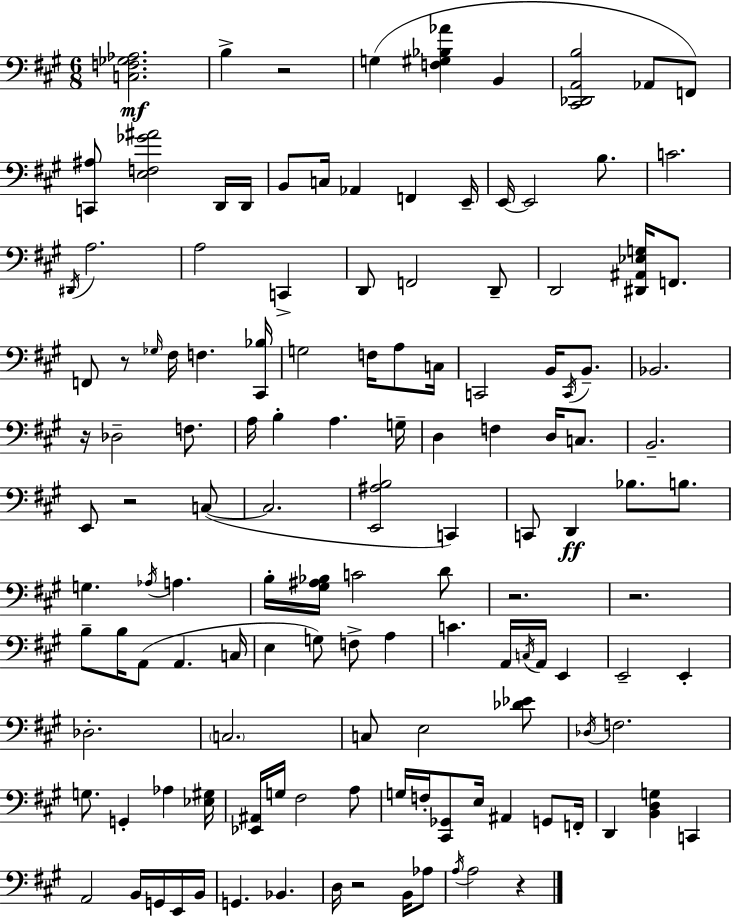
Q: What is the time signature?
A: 6/8